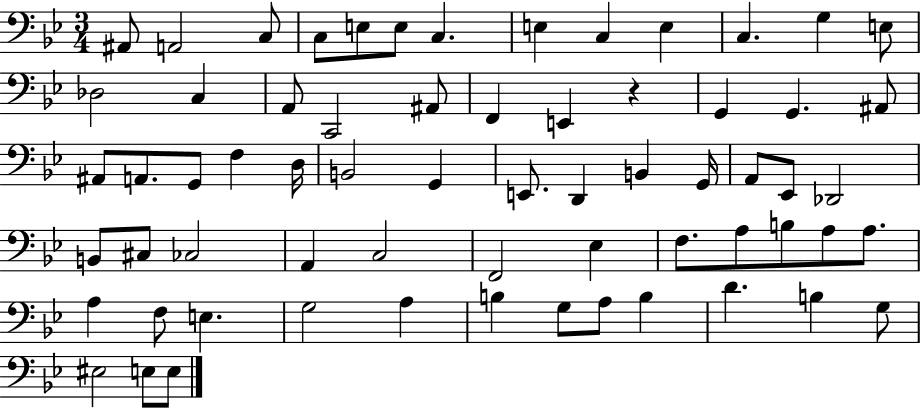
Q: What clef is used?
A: bass